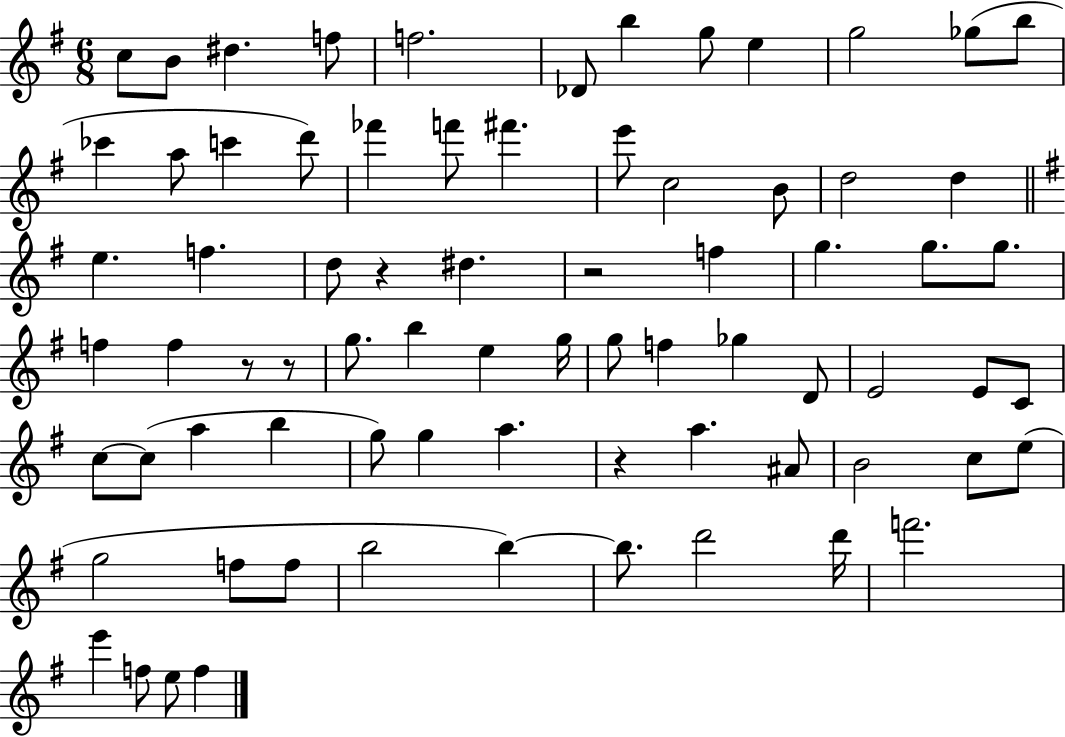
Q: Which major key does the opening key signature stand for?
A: G major